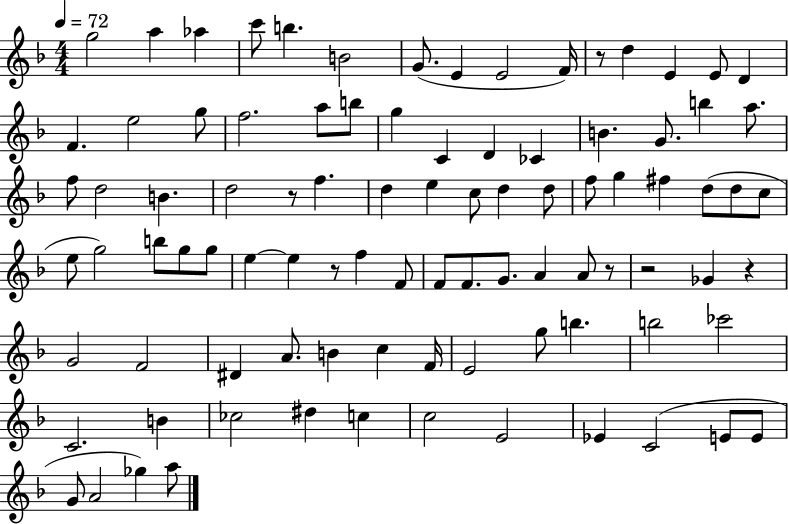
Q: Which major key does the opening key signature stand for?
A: F major